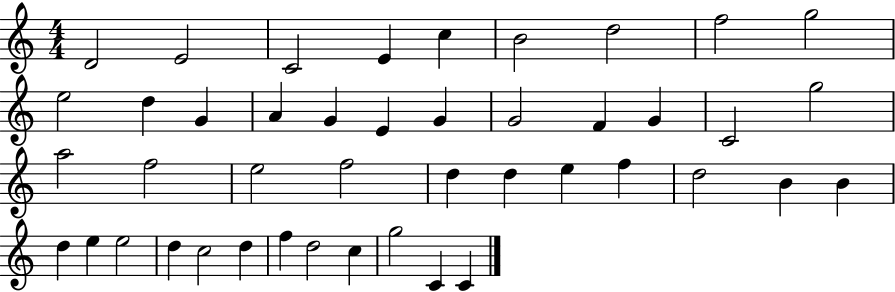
D4/h E4/h C4/h E4/q C5/q B4/h D5/h F5/h G5/h E5/h D5/q G4/q A4/q G4/q E4/q G4/q G4/h F4/q G4/q C4/h G5/h A5/h F5/h E5/h F5/h D5/q D5/q E5/q F5/q D5/h B4/q B4/q D5/q E5/q E5/h D5/q C5/h D5/q F5/q D5/h C5/q G5/h C4/q C4/q